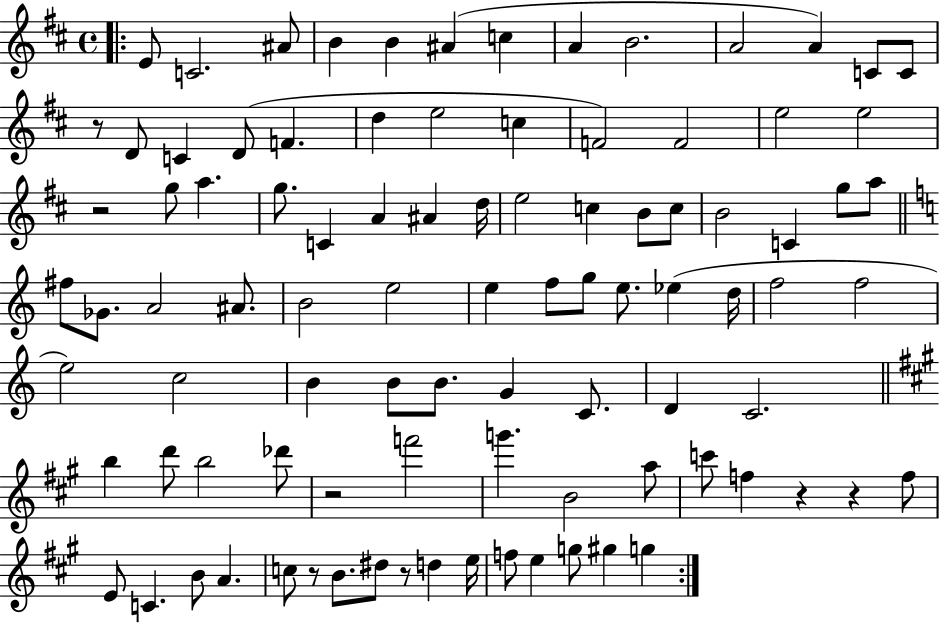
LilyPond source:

{
  \clef treble
  \time 4/4
  \defaultTimeSignature
  \key d \major
  \repeat volta 2 { \bar ".|:" e'8 c'2. ais'8 | b'4 b'4 ais'4( c''4 | a'4 b'2. | a'2 a'4) c'8 c'8 | \break r8 d'8 c'4 d'8( f'4. | d''4 e''2 c''4 | f'2) f'2 | e''2 e''2 | \break r2 g''8 a''4. | g''8. c'4 a'4 ais'4 d''16 | e''2 c''4 b'8 c''8 | b'2 c'4 g''8 a''8 | \break \bar "||" \break \key a \minor fis''8 ges'8. a'2 ais'8. | b'2 e''2 | e''4 f''8 g''8 e''8. ees''4( d''16 | f''2 f''2 | \break e''2) c''2 | b'4 b'8 b'8. g'4 c'8. | d'4 c'2. | \bar "||" \break \key a \major b''4 d'''8 b''2 des'''8 | r2 f'''2 | g'''4. b'2 a''8 | c'''8 f''4 r4 r4 f''8 | \break e'8 c'4. b'8 a'4. | c''8 r8 b'8. dis''8 r8 d''4 e''16 | f''8 e''4 g''8 gis''4 g''4 | }
}